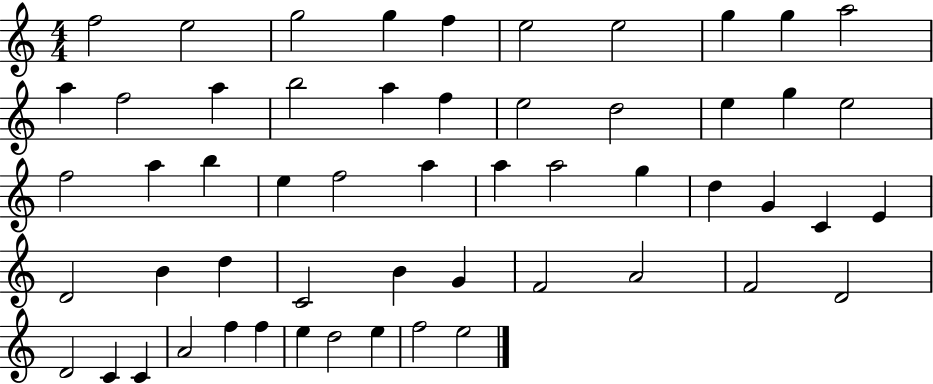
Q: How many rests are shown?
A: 0